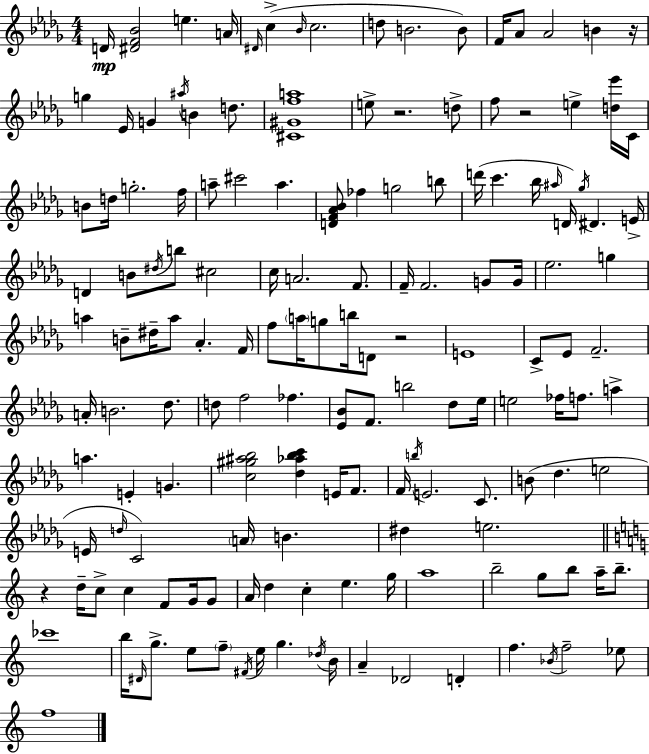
X:1
T:
M:4/4
L:1/8
K:Bbm
!mp!=D/2 [^DFB]4 =e3 =A/2 | {^D/2} (!accent!c2 {B/2} c6 | =d =B6 =B) | F/2 A A4 =B2 z/2 |
=g2 E/2 =G2 {/^a/2} =B2 =d3/2 | [^C^Gf=a]8 | !accent!=e z6 !accent!=d | f z4 !accent!=e2 [=d_e']/2 C/2 |
=B =d/2 .=g6 f/2 | !tenuto!=a ^c'4 =a3 | [=DFAB] _f2 =g4 =b | (=d'/2 c'3 b/2 {^a/2} =D/2) {/g/2} ^D3 !accent!=E/2 |
=D2 =B {/^d/2} =b ^c4 | c/2 =A6 F3/2 | !tenuto!F/2 F6 =G =G/2 | e6 =g2 |
=a2 !tenuto!=B !tenuto!^d/2 =a ._A3 F/2 | f =a/2 =g =b/2 =D z4 | =E8 | !accent!C E !tenuto!F6 |
.=A/2 =B6 d3/2 | =d f4 _f3 | [EB] F3/2 =b4 d e/2 | =e4 _f/2 =f3/2 !accent!=a2 |
=a3 .=E2 =G3 | [c^g^ab]4 [d_abc']2 =E/2 F3/2 | F/2 {/=b/2} =E6 C3/2 | (=B d3 =e4 |
=E/2 {=d/2} C4) =A/2 =B3 | ^d2 =e6 ||
K:Am
z2 !tenuto!d/2 !accent!c c2 F G/2 G | A/2 d2 .c2 e3 g/2 | a8 | !tenuto!b4 g b !tenuto!a/2 !tenuto!b3/2 |
_c'8 | b/2 {^D/2} !accent!g3/2 e !tenuto!f {/^F/2} e/2 g3 {/_d/2} B/2 | !tenuto!A2 _D4 .=D2 | f3 {/_B/2} !tenuto!f4 _e |
f8 |]